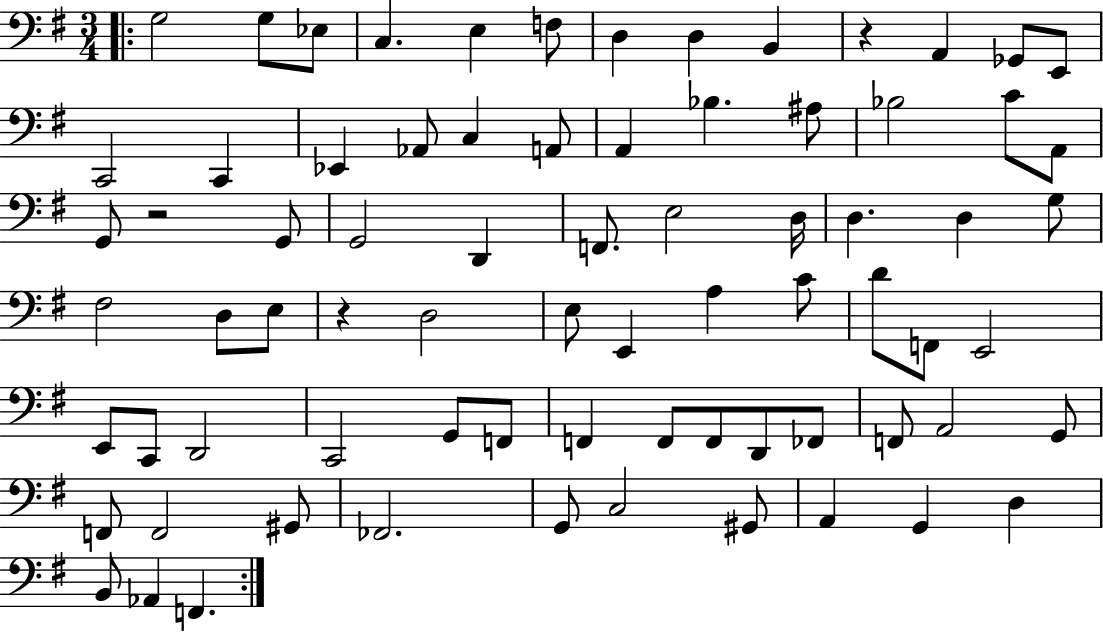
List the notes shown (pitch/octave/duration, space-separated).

G3/h G3/e Eb3/e C3/q. E3/q F3/e D3/q D3/q B2/q R/q A2/q Gb2/e E2/e C2/h C2/q Eb2/q Ab2/e C3/q A2/e A2/q Bb3/q. A#3/e Bb3/h C4/e A2/e G2/e R/h G2/e G2/h D2/q F2/e. E3/h D3/s D3/q. D3/q G3/e F#3/h D3/e E3/e R/q D3/h E3/e E2/q A3/q C4/e D4/e F2/e E2/h E2/e C2/e D2/h C2/h G2/e F2/e F2/q F2/e F2/e D2/e Fb2/e F2/e A2/h G2/e F2/e F2/h G#2/e Fb2/h. G2/e C3/h G#2/e A2/q G2/q D3/q B2/e Ab2/q F2/q.